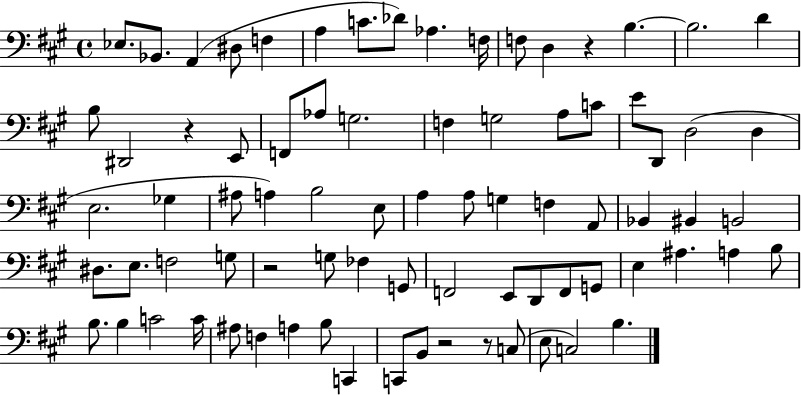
X:1
T:
M:C
L:1/8
K:A clef=bass
_E,3/2 _B,,3/2 (A,,2 ^D, =F,2 | A,2 =C3/2 _D) _A,3 =F,/2 | =F, D,2 z2 B,3- | B,6 D2 |
B, ^D,,4 z2 E,, | =F,, _A, =G,6 | =F,2 =G,4 A, =C | E D,, (D,4 D,2 |
E,6 _G,2 | ^A, =A,2) B,4 E, | A,2 A, =G,2 =F,2 A,, | _B,,2 ^B,,2 =B,,4 |
^D,3/2 E,3/2 =F,4 =G, | z4 =G, _F,2 =G,, | =F,,4 E,, D,, =F,, =G,, | E,2 ^A,3 =A,2 B, |
B,3/2 B,2 =C4 =C/2 | ^A, =F,2 =A,2 B, =C,,2 | =C,, B,, z4 z (=C, | E, =C,4) B,3 |]